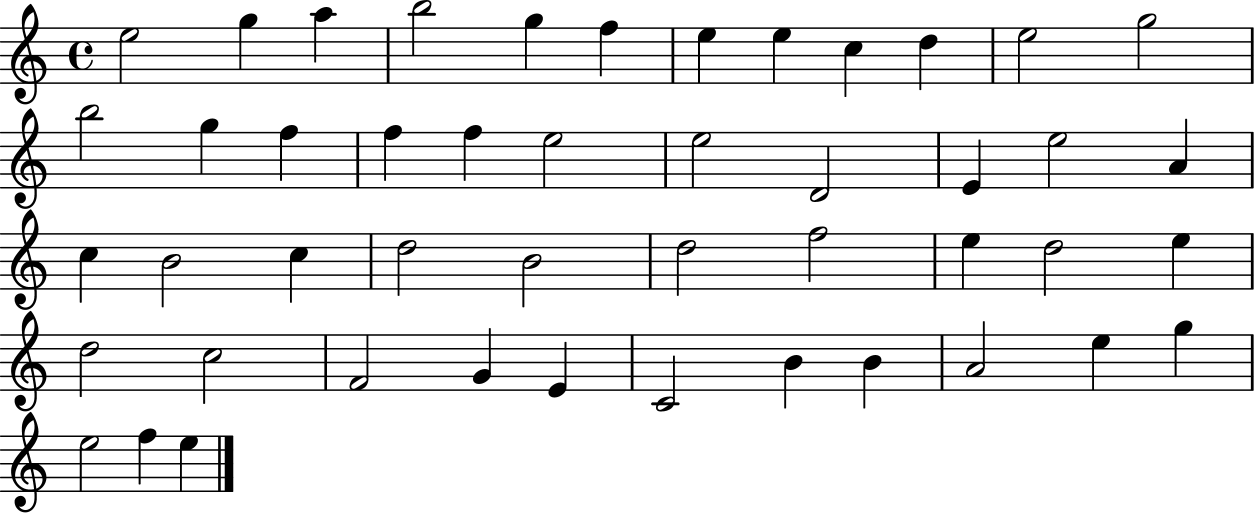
X:1
T:
M:C
L:1/8
K:C
e4 g2 a2 | b4 g2 f2 | e2 e2 c2 d2 | e4 g4 |
b4 g2 f2 | f2 f2 e4 | e4 D4 | E2 e4 A2 |
c2 B4 c2 | d4 B4 | d4 f4 | e2 d4 e2 |
d4 c4 | F4 G2 E2 | C4 B2 B2 | A4 e2 g2 |
e4 f2 e2 |]